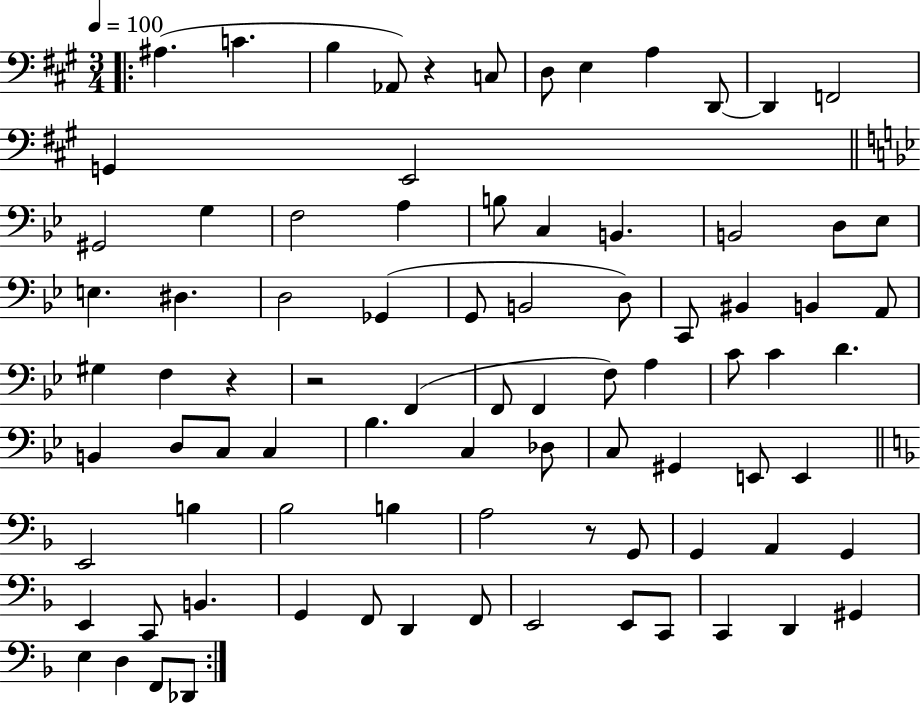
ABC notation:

X:1
T:
M:3/4
L:1/8
Q:1/4=100
K:A clef=bass
|: (^A,3 =C3 | B,2 _A,,) z2 =C, | D, E,2 A,2 D,,- | D,,2 =F,,4 |
=G,,2 E,,4 ||
K:Bb clef=bass
^G,,4 =G,2 | F,4 A,2 | =B, C,2 =B,,3 | =B,,4 D, E, |
=E,3 ^D,3 | D,4 (_G,,2 | G,, =B,,4 D,) | C,, ^B,,2 =B,,2 A,, |
^G,2 F,2 z2 | z4 (F,,2 | F,, F,,2 F,) A,2 | C C2 D3 |
=B,,2 D, C, C,2 | B,3 C,2 _D, | C, ^G,,2 =E,, =E,,2 ||
K:F clef=bass
E,,4 =B,2 | B,4 =B,2 | A,4 z G,, | G,,2 A,,2 G,,2 |
E,,2 C,, =B,,3 | G,,2 F,, D,,2 F,, | E,,4 E,, C,, | C,,2 D,,2 ^G,,2 |
E,2 D,2 F,, _D,, :|